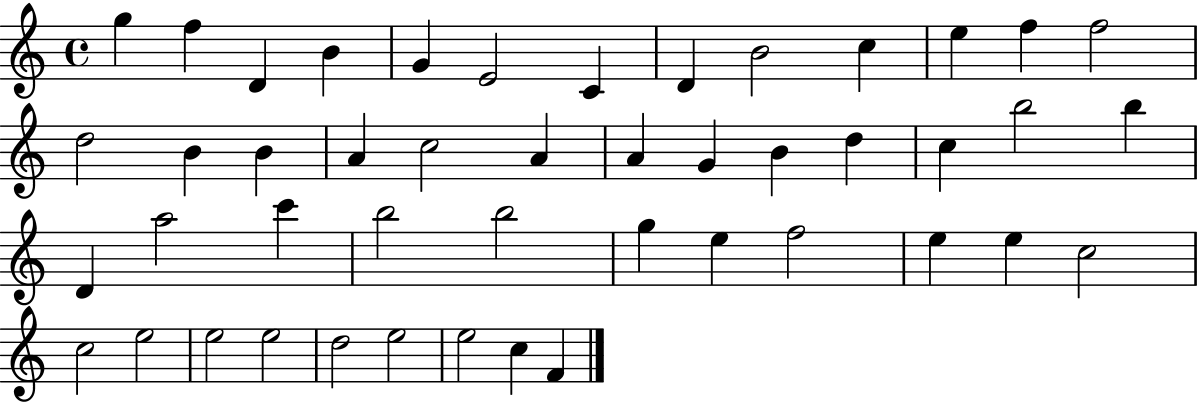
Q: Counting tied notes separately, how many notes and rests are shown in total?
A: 46